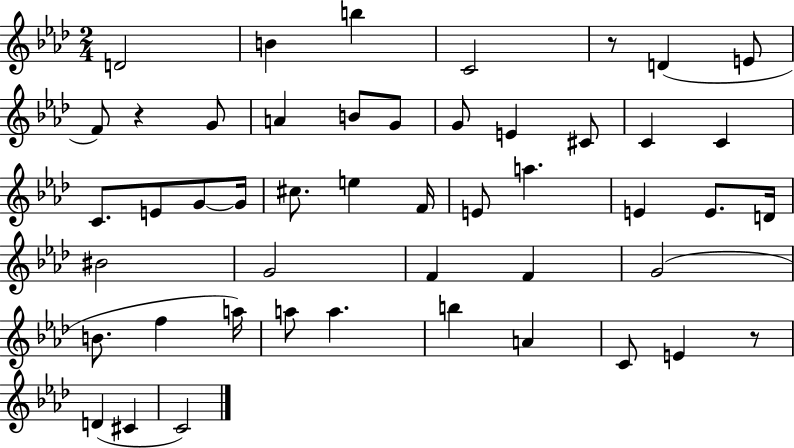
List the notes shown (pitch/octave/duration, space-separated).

D4/h B4/q B5/q C4/h R/e D4/q E4/e F4/e R/q G4/e A4/q B4/e G4/e G4/e E4/q C#4/e C4/q C4/q C4/e. E4/e G4/e G4/s C#5/e. E5/q F4/s E4/e A5/q. E4/q E4/e. D4/s B#4/h G4/h F4/q F4/q G4/h B4/e. F5/q A5/s A5/e A5/q. B5/q A4/q C4/e E4/q R/e D4/q C#4/q C4/h